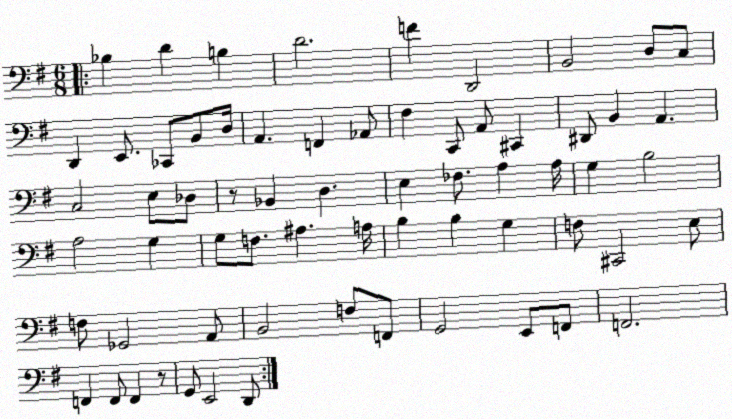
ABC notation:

X:1
T:
M:6/8
L:1/8
K:G clef=bass
|: _B,2 D2 =B,2 | D6 | =F2 D,,4 | B,,4 D, C, |
D,,2 E,,3/2 _C,, B,, D,/2 | A,,3 =F,,2 _A,, | F,2 C,, A,, ^C,,2 | ^D,, B,,2 A,,3 |
C,4 E, _D, | z _B,,2 D,3 | E,2 _F,3/2 A,2 A,/2 | G,2 B,4 |
A,4 G,2 | G, =F,3/2 ^A,3 =A,/2 | B,2 B,2 G,2 | =F, ^C,,4 E, |
=F, _G,,4 A,, | B,,4 =F, =F,, | G,,4 E,, =F,, | =F,,6 |
=F,,2 =F,, =F,,2 z | G,, E,,4 D,, :|